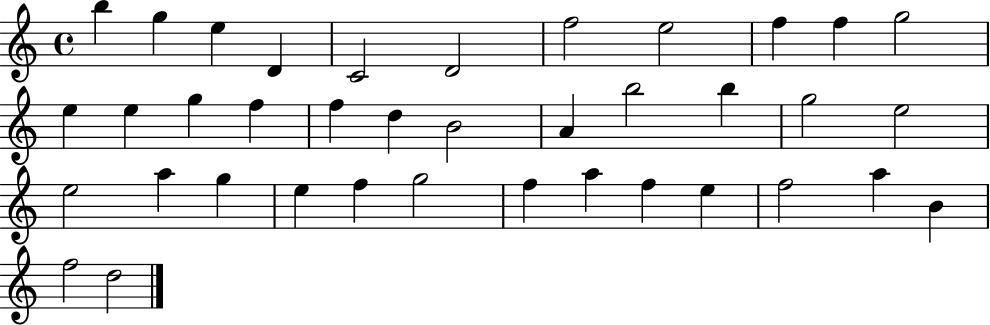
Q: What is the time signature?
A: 4/4